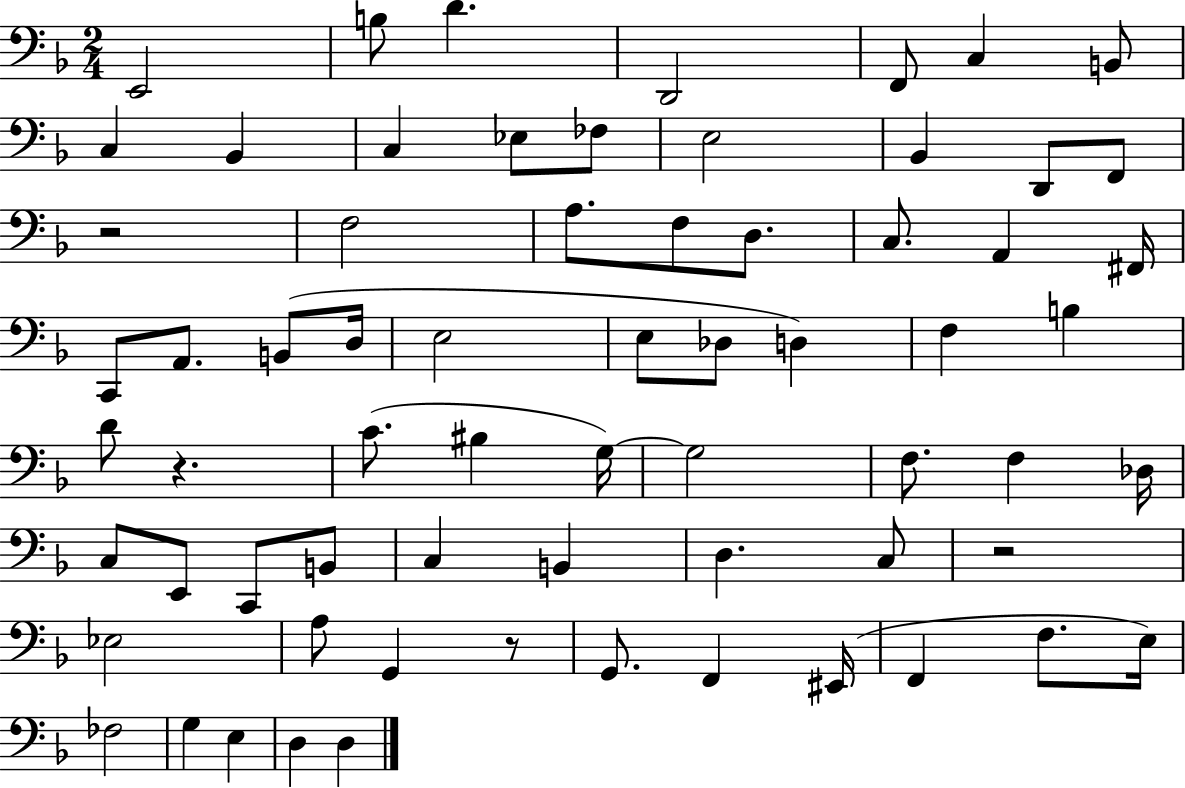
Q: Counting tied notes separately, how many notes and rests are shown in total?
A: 67